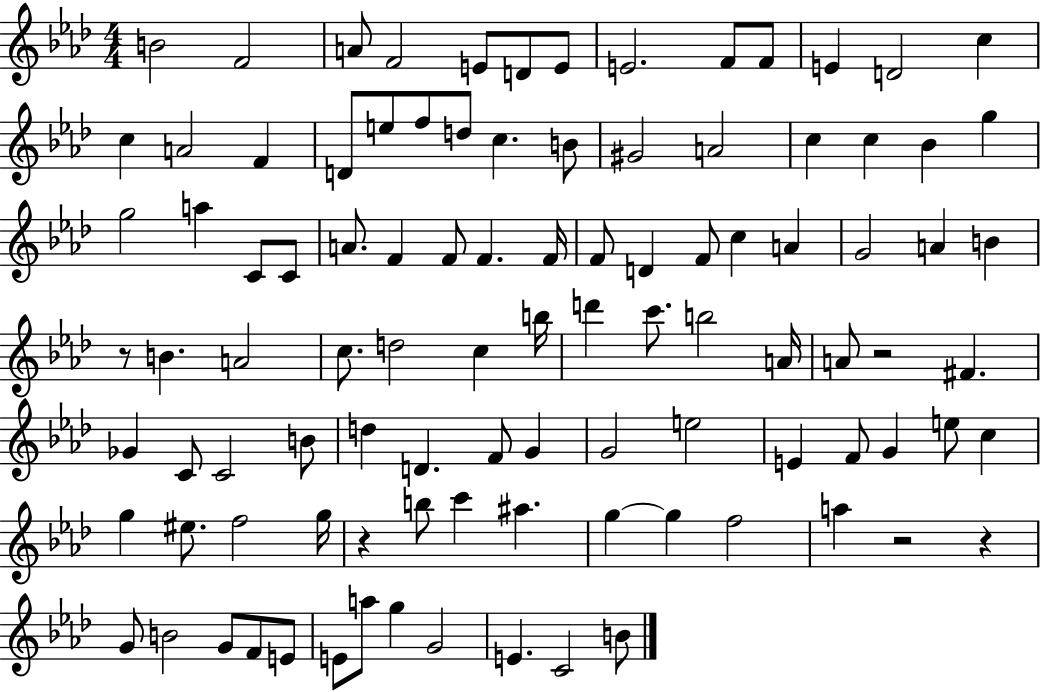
X:1
T:
M:4/4
L:1/8
K:Ab
=B4 F4 | =A F4 =E =D =E | =E6 F F | =E2 =D4 c2 |
c2 =A4 F2 | =D =e f =d c3 =B | ^G4 =A4 | c2 c2 B2 g2 |
g4 =a2 C C | =A3/2 F2 F F3 F/2 | F =D2 F c2 =A2 | G4 =A2 =B2 |
z =B3 =A4 | c3/2 =d4 c2 =b/2 | =d'2 c'3/2 =b4 =A/2 | =A z4 ^F3 |
_G2 C C4 =B | =d2 =D3 F G2 | G4 =e4 | =E2 F G2 =e c2 |
g2 ^e3/2 f4 g/2 | z2 =b c'2 ^a3 | g2- g2 f4 | =a2 z4 z2 |
G =B4 G F =E | =E =a g2 G4 | =E3 C4 =B |]